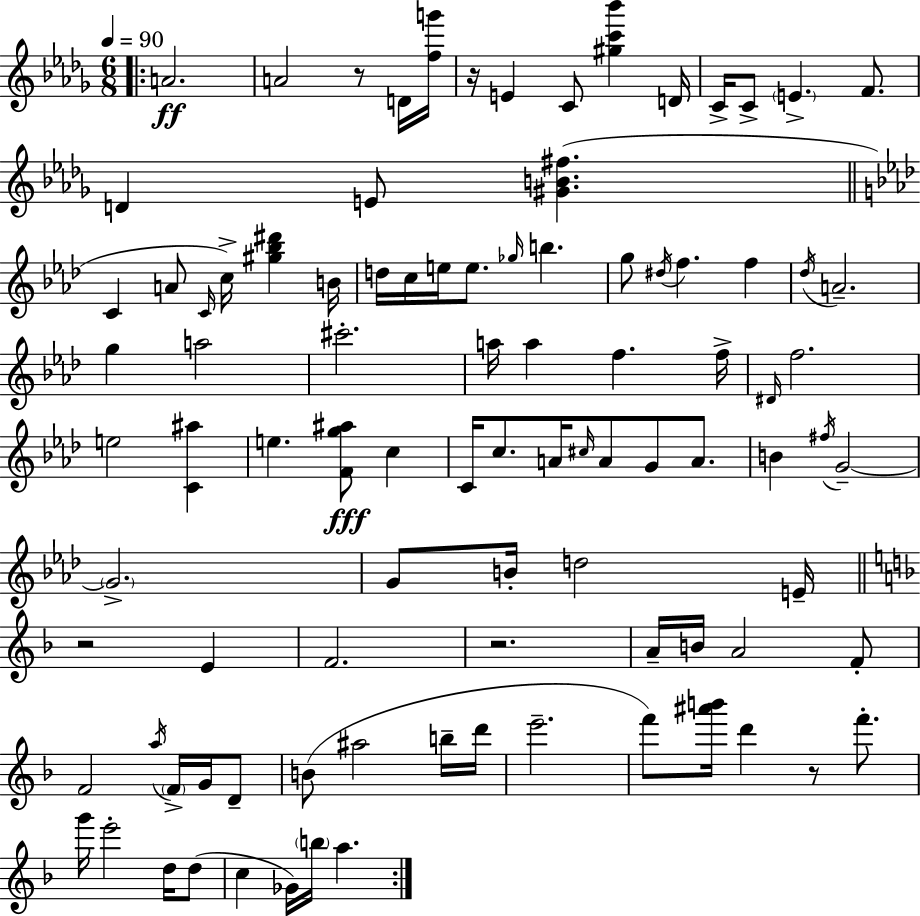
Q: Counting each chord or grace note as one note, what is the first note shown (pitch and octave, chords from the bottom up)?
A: A4